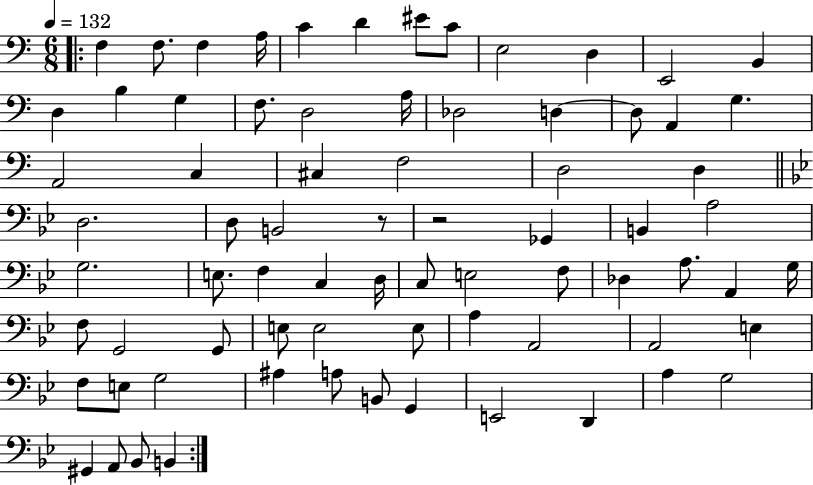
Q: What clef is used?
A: bass